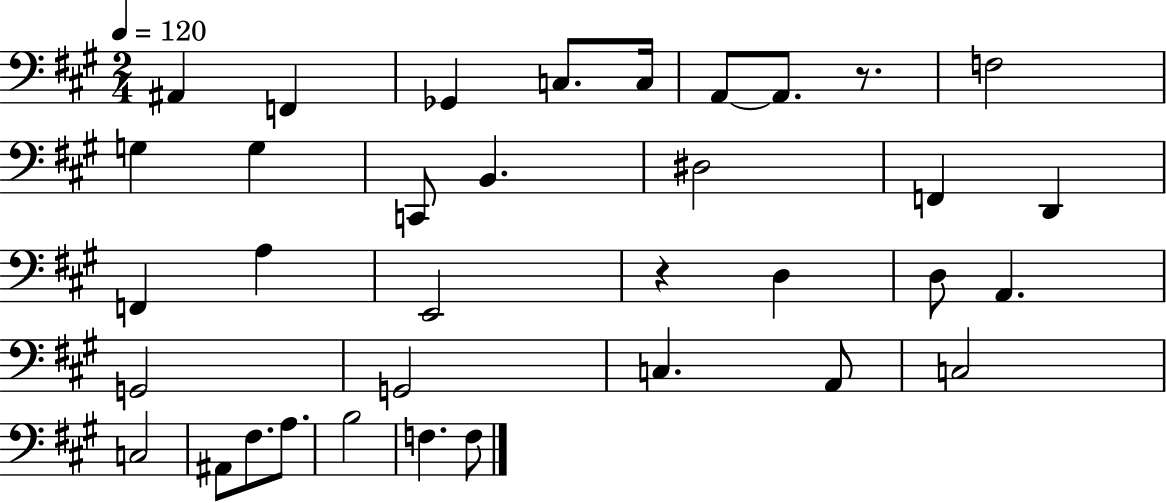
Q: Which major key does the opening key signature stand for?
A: A major